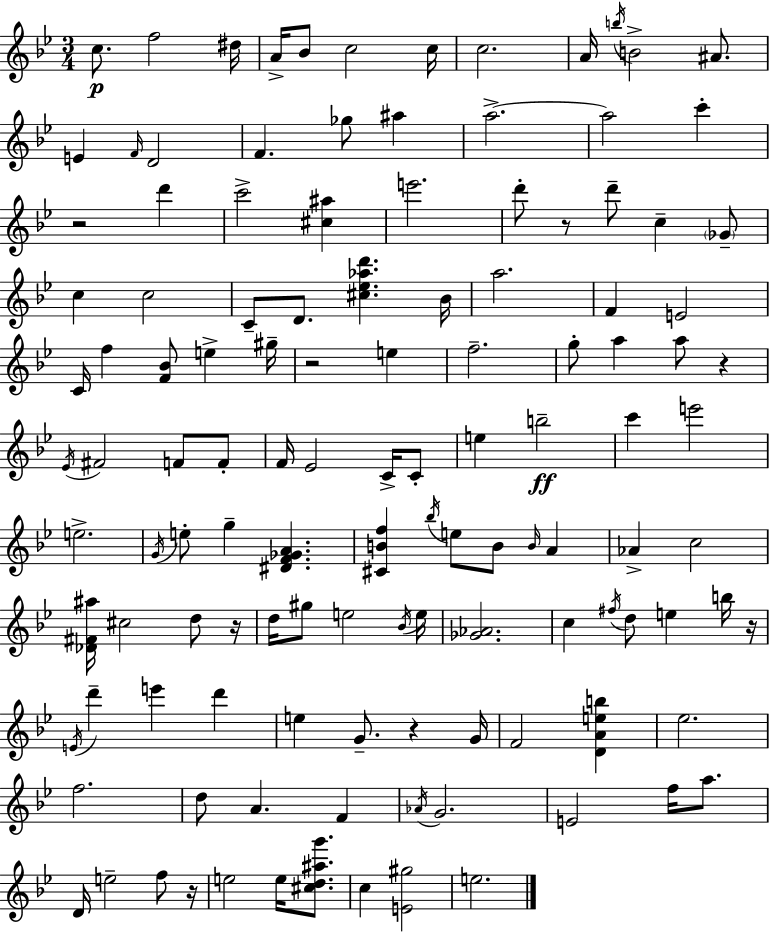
C5/e. F5/h D#5/s A4/s Bb4/e C5/h C5/s C5/h. A4/s {B5/s} B4/h A#4/e. E4/q {F4/s} D4/h F4/q. Gb5/e A#5/q A5/h. A5/h C6/q R/h D6/q C6/h [C#5,A#5]/q E6/h. D6/e R/e D6/e C5/q Gb4/e C5/q C5/h C4/e D4/e. [C#5,Eb5,Ab5,D6]/q. Bb4/s A5/h. F4/q E4/h C4/s F5/q [F4,Bb4]/e E5/q G#5/s R/h E5/q F5/h. G5/e A5/q A5/e R/q {Eb4/s} F#4/h F4/e F4/e F4/s Eb4/h C4/s C4/e E5/q B5/h C6/q E6/h E5/h. {G4/s} E5/e G5/q [D#4,F4,Gb4,A4]/q. [C#4,B4,F5]/q {Bb5/s} E5/e B4/e {B4/s} A4/q Ab4/q C5/h [Db4,F#4,A#5]/s C#5/h D5/e R/s D5/s G#5/e E5/h {Bb4/s} E5/s [Gb4,Ab4]/h. C5/q {F#5/s} D5/e E5/q B5/s R/s {E4/s} D6/q E6/q D6/q E5/q G4/e. R/q G4/s F4/h [D4,A4,E5,B5]/q Eb5/h. F5/h. D5/e A4/q. F4/q {Ab4/s} G4/h. E4/h F5/s A5/e. D4/s E5/h F5/e R/s E5/h E5/s [C#5,D5,A#5,G6]/e. C5/q [E4,G#5]/h E5/h.